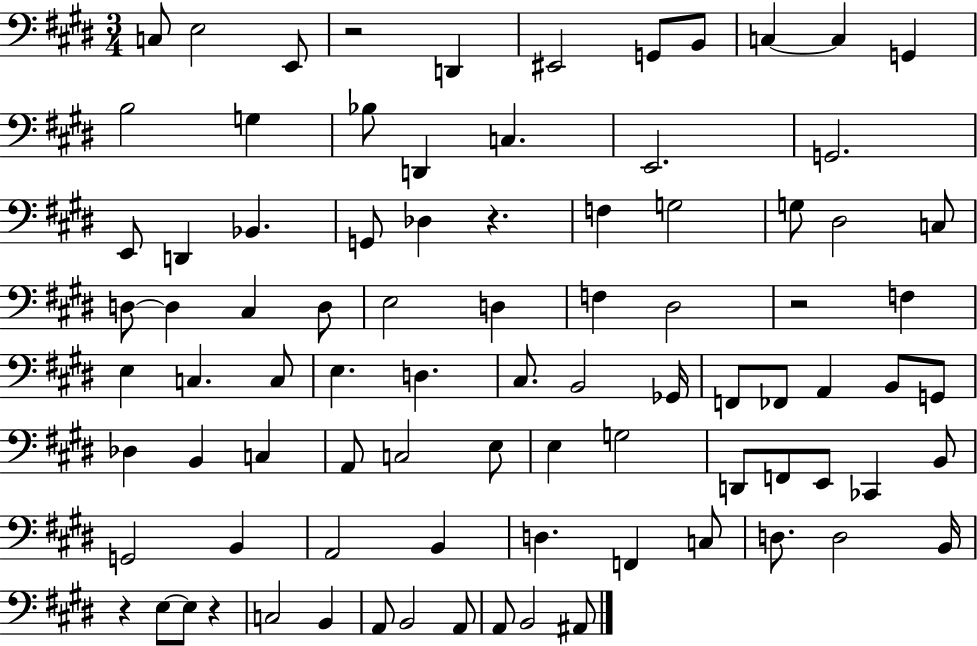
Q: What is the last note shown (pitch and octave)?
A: A#2